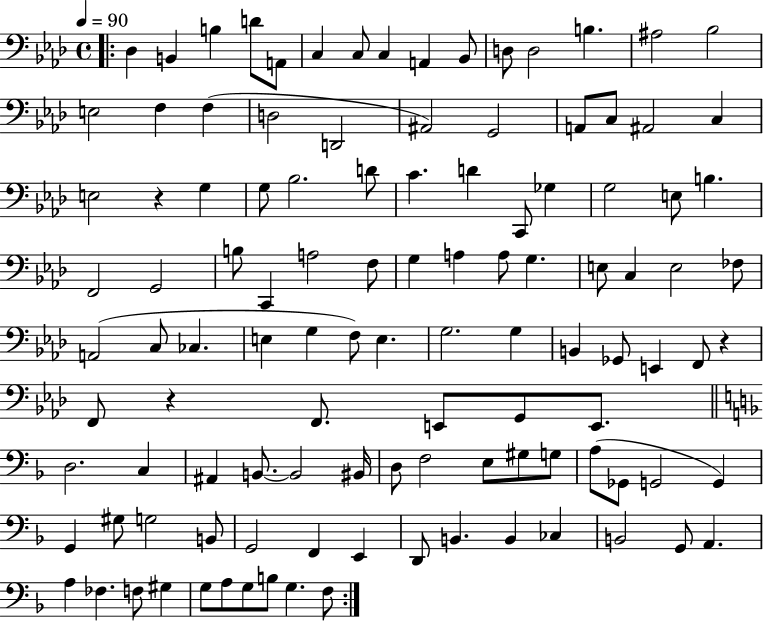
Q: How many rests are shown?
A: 3